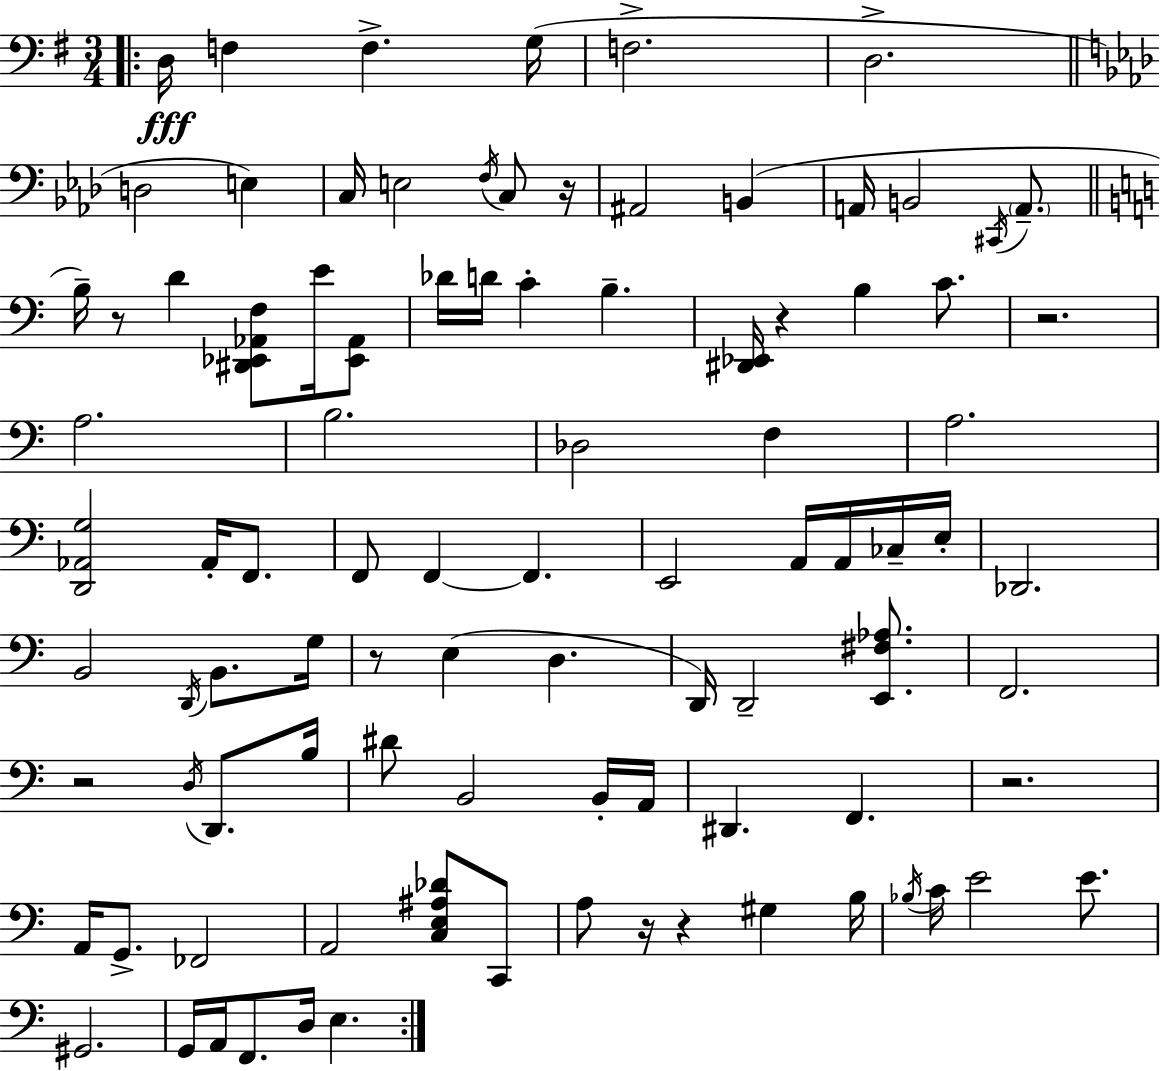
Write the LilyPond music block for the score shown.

{
  \clef bass
  \numericTimeSignature
  \time 3/4
  \key g \major
  \repeat volta 2 { \bar ".|:" d16\fff f4 f4.-> g16( | f2.-> | d2.-> | \bar "||" \break \key f \minor d2 e4) | c16 e2 \acciaccatura { f16 } c8 r16 | ais,2 b,4( | a,16 b,2 \acciaccatura { cis,16 } \parenthesize a,8.-- | \break \bar "||" \break \key c \major b16--) r8 d'4 <dis, ees, aes, f>8 e'16 <ees, aes,>8 | des'16 d'16 c'4-. b4.-- | <dis, ees,>16 r4 b4 c'8. | r2. | \break a2. | b2. | des2 f4 | a2. | \break <d, aes, g>2 aes,16-. f,8. | f,8 f,4~ f,4. | e,2 a,16 a,16 ces16-- e16-. | des,2. | \break b,2 \acciaccatura { d,16 } b,8. g16 | r8 e4( d4. | d,16) d,2-- <e, fis aes>8. | f,2. | \break r2 \acciaccatura { d16 } d,8. b16 | dis'8 b,2 b,16-. a,16 | dis,4. f,4. | r2. | \break a,16 g,8.-> fes,2 | a,2 <c e ais des'>8 c,8 | a8 r16 r4 gis4 b16 | \acciaccatura { bes16 } c'16 e'2 e'8. | \break gis,2. | g,16 a,16 f,8. d16 e4. | }
}